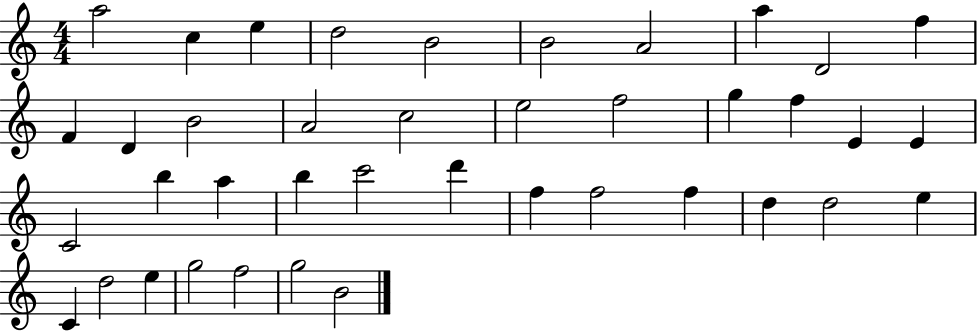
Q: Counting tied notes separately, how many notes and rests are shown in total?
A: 40